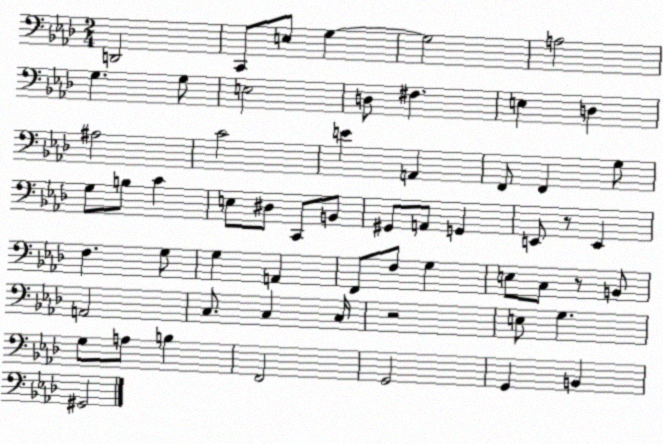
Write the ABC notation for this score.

X:1
T:
M:2/4
L:1/8
K:Ab clef=bass
=D,,4 | C,, =E, G,2- | G,4 | =A,4 |
G,3 G, | =E,4 | =D, ^F,3 | =E,2 =D,2 |
^A,4 | C4 | =E2 =A,,2 | F,, F,,2 G, |
G, =B, C2 | =E, ^D, C,, =B,, | ^G,, =A,, =G,,2 | =E,, z =E,,2 |
F,3 G, | G,2 =A,,2 | F,, F, G,2 | =E, C, z =B,, |
=A,,4 | C,3/2 C,2 C,/2 | z4 | =E, G,3 |
G, =A, =B,2 | F,,4 | G,,4 | G,,2 =B,,2 |
^G,,4 |]